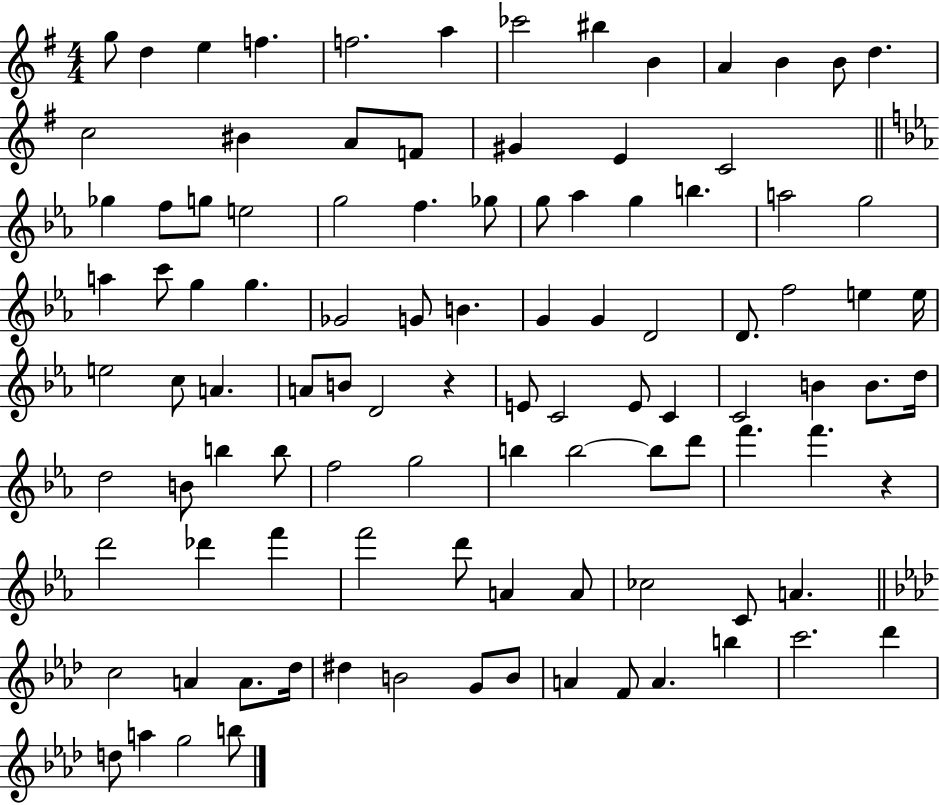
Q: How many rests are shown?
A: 2